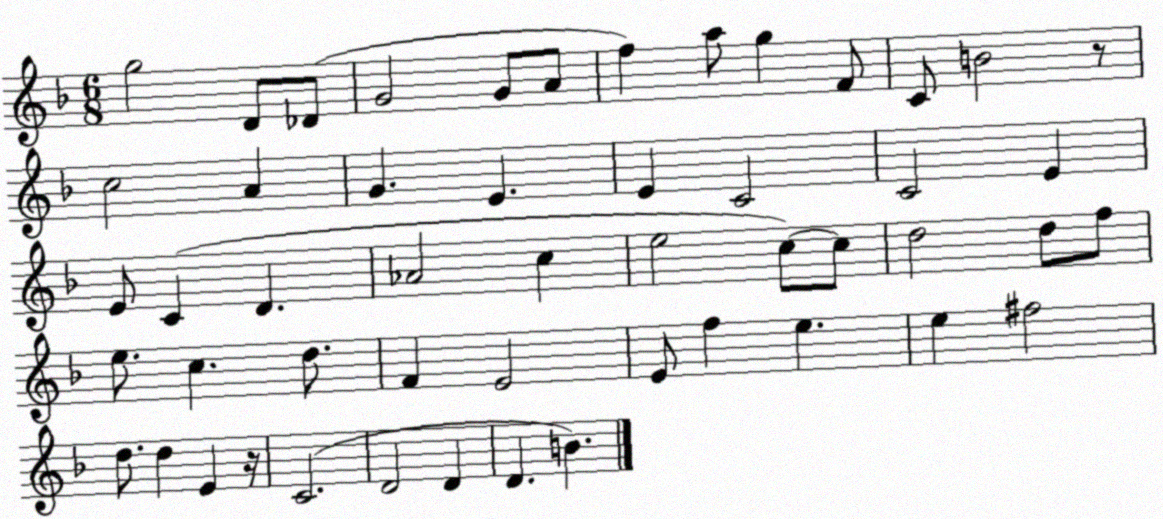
X:1
T:
M:6/8
L:1/8
K:F
g4 D (_D | G4 G A | f2) a g2 F | C =B4 z |
c4 A2 | G3 E3 | E2 C4 | C4 E2 |
E (C2 D3 | _A4 c2 | e4 c-) c | d4 d f |
e3/2 c3 d3/2 | F2 E4 | E f2 e3 | e2 ^f4 |
d3/2 d2 E2 z/2 | (C6 | D4 D2 | D3 =B3) |]